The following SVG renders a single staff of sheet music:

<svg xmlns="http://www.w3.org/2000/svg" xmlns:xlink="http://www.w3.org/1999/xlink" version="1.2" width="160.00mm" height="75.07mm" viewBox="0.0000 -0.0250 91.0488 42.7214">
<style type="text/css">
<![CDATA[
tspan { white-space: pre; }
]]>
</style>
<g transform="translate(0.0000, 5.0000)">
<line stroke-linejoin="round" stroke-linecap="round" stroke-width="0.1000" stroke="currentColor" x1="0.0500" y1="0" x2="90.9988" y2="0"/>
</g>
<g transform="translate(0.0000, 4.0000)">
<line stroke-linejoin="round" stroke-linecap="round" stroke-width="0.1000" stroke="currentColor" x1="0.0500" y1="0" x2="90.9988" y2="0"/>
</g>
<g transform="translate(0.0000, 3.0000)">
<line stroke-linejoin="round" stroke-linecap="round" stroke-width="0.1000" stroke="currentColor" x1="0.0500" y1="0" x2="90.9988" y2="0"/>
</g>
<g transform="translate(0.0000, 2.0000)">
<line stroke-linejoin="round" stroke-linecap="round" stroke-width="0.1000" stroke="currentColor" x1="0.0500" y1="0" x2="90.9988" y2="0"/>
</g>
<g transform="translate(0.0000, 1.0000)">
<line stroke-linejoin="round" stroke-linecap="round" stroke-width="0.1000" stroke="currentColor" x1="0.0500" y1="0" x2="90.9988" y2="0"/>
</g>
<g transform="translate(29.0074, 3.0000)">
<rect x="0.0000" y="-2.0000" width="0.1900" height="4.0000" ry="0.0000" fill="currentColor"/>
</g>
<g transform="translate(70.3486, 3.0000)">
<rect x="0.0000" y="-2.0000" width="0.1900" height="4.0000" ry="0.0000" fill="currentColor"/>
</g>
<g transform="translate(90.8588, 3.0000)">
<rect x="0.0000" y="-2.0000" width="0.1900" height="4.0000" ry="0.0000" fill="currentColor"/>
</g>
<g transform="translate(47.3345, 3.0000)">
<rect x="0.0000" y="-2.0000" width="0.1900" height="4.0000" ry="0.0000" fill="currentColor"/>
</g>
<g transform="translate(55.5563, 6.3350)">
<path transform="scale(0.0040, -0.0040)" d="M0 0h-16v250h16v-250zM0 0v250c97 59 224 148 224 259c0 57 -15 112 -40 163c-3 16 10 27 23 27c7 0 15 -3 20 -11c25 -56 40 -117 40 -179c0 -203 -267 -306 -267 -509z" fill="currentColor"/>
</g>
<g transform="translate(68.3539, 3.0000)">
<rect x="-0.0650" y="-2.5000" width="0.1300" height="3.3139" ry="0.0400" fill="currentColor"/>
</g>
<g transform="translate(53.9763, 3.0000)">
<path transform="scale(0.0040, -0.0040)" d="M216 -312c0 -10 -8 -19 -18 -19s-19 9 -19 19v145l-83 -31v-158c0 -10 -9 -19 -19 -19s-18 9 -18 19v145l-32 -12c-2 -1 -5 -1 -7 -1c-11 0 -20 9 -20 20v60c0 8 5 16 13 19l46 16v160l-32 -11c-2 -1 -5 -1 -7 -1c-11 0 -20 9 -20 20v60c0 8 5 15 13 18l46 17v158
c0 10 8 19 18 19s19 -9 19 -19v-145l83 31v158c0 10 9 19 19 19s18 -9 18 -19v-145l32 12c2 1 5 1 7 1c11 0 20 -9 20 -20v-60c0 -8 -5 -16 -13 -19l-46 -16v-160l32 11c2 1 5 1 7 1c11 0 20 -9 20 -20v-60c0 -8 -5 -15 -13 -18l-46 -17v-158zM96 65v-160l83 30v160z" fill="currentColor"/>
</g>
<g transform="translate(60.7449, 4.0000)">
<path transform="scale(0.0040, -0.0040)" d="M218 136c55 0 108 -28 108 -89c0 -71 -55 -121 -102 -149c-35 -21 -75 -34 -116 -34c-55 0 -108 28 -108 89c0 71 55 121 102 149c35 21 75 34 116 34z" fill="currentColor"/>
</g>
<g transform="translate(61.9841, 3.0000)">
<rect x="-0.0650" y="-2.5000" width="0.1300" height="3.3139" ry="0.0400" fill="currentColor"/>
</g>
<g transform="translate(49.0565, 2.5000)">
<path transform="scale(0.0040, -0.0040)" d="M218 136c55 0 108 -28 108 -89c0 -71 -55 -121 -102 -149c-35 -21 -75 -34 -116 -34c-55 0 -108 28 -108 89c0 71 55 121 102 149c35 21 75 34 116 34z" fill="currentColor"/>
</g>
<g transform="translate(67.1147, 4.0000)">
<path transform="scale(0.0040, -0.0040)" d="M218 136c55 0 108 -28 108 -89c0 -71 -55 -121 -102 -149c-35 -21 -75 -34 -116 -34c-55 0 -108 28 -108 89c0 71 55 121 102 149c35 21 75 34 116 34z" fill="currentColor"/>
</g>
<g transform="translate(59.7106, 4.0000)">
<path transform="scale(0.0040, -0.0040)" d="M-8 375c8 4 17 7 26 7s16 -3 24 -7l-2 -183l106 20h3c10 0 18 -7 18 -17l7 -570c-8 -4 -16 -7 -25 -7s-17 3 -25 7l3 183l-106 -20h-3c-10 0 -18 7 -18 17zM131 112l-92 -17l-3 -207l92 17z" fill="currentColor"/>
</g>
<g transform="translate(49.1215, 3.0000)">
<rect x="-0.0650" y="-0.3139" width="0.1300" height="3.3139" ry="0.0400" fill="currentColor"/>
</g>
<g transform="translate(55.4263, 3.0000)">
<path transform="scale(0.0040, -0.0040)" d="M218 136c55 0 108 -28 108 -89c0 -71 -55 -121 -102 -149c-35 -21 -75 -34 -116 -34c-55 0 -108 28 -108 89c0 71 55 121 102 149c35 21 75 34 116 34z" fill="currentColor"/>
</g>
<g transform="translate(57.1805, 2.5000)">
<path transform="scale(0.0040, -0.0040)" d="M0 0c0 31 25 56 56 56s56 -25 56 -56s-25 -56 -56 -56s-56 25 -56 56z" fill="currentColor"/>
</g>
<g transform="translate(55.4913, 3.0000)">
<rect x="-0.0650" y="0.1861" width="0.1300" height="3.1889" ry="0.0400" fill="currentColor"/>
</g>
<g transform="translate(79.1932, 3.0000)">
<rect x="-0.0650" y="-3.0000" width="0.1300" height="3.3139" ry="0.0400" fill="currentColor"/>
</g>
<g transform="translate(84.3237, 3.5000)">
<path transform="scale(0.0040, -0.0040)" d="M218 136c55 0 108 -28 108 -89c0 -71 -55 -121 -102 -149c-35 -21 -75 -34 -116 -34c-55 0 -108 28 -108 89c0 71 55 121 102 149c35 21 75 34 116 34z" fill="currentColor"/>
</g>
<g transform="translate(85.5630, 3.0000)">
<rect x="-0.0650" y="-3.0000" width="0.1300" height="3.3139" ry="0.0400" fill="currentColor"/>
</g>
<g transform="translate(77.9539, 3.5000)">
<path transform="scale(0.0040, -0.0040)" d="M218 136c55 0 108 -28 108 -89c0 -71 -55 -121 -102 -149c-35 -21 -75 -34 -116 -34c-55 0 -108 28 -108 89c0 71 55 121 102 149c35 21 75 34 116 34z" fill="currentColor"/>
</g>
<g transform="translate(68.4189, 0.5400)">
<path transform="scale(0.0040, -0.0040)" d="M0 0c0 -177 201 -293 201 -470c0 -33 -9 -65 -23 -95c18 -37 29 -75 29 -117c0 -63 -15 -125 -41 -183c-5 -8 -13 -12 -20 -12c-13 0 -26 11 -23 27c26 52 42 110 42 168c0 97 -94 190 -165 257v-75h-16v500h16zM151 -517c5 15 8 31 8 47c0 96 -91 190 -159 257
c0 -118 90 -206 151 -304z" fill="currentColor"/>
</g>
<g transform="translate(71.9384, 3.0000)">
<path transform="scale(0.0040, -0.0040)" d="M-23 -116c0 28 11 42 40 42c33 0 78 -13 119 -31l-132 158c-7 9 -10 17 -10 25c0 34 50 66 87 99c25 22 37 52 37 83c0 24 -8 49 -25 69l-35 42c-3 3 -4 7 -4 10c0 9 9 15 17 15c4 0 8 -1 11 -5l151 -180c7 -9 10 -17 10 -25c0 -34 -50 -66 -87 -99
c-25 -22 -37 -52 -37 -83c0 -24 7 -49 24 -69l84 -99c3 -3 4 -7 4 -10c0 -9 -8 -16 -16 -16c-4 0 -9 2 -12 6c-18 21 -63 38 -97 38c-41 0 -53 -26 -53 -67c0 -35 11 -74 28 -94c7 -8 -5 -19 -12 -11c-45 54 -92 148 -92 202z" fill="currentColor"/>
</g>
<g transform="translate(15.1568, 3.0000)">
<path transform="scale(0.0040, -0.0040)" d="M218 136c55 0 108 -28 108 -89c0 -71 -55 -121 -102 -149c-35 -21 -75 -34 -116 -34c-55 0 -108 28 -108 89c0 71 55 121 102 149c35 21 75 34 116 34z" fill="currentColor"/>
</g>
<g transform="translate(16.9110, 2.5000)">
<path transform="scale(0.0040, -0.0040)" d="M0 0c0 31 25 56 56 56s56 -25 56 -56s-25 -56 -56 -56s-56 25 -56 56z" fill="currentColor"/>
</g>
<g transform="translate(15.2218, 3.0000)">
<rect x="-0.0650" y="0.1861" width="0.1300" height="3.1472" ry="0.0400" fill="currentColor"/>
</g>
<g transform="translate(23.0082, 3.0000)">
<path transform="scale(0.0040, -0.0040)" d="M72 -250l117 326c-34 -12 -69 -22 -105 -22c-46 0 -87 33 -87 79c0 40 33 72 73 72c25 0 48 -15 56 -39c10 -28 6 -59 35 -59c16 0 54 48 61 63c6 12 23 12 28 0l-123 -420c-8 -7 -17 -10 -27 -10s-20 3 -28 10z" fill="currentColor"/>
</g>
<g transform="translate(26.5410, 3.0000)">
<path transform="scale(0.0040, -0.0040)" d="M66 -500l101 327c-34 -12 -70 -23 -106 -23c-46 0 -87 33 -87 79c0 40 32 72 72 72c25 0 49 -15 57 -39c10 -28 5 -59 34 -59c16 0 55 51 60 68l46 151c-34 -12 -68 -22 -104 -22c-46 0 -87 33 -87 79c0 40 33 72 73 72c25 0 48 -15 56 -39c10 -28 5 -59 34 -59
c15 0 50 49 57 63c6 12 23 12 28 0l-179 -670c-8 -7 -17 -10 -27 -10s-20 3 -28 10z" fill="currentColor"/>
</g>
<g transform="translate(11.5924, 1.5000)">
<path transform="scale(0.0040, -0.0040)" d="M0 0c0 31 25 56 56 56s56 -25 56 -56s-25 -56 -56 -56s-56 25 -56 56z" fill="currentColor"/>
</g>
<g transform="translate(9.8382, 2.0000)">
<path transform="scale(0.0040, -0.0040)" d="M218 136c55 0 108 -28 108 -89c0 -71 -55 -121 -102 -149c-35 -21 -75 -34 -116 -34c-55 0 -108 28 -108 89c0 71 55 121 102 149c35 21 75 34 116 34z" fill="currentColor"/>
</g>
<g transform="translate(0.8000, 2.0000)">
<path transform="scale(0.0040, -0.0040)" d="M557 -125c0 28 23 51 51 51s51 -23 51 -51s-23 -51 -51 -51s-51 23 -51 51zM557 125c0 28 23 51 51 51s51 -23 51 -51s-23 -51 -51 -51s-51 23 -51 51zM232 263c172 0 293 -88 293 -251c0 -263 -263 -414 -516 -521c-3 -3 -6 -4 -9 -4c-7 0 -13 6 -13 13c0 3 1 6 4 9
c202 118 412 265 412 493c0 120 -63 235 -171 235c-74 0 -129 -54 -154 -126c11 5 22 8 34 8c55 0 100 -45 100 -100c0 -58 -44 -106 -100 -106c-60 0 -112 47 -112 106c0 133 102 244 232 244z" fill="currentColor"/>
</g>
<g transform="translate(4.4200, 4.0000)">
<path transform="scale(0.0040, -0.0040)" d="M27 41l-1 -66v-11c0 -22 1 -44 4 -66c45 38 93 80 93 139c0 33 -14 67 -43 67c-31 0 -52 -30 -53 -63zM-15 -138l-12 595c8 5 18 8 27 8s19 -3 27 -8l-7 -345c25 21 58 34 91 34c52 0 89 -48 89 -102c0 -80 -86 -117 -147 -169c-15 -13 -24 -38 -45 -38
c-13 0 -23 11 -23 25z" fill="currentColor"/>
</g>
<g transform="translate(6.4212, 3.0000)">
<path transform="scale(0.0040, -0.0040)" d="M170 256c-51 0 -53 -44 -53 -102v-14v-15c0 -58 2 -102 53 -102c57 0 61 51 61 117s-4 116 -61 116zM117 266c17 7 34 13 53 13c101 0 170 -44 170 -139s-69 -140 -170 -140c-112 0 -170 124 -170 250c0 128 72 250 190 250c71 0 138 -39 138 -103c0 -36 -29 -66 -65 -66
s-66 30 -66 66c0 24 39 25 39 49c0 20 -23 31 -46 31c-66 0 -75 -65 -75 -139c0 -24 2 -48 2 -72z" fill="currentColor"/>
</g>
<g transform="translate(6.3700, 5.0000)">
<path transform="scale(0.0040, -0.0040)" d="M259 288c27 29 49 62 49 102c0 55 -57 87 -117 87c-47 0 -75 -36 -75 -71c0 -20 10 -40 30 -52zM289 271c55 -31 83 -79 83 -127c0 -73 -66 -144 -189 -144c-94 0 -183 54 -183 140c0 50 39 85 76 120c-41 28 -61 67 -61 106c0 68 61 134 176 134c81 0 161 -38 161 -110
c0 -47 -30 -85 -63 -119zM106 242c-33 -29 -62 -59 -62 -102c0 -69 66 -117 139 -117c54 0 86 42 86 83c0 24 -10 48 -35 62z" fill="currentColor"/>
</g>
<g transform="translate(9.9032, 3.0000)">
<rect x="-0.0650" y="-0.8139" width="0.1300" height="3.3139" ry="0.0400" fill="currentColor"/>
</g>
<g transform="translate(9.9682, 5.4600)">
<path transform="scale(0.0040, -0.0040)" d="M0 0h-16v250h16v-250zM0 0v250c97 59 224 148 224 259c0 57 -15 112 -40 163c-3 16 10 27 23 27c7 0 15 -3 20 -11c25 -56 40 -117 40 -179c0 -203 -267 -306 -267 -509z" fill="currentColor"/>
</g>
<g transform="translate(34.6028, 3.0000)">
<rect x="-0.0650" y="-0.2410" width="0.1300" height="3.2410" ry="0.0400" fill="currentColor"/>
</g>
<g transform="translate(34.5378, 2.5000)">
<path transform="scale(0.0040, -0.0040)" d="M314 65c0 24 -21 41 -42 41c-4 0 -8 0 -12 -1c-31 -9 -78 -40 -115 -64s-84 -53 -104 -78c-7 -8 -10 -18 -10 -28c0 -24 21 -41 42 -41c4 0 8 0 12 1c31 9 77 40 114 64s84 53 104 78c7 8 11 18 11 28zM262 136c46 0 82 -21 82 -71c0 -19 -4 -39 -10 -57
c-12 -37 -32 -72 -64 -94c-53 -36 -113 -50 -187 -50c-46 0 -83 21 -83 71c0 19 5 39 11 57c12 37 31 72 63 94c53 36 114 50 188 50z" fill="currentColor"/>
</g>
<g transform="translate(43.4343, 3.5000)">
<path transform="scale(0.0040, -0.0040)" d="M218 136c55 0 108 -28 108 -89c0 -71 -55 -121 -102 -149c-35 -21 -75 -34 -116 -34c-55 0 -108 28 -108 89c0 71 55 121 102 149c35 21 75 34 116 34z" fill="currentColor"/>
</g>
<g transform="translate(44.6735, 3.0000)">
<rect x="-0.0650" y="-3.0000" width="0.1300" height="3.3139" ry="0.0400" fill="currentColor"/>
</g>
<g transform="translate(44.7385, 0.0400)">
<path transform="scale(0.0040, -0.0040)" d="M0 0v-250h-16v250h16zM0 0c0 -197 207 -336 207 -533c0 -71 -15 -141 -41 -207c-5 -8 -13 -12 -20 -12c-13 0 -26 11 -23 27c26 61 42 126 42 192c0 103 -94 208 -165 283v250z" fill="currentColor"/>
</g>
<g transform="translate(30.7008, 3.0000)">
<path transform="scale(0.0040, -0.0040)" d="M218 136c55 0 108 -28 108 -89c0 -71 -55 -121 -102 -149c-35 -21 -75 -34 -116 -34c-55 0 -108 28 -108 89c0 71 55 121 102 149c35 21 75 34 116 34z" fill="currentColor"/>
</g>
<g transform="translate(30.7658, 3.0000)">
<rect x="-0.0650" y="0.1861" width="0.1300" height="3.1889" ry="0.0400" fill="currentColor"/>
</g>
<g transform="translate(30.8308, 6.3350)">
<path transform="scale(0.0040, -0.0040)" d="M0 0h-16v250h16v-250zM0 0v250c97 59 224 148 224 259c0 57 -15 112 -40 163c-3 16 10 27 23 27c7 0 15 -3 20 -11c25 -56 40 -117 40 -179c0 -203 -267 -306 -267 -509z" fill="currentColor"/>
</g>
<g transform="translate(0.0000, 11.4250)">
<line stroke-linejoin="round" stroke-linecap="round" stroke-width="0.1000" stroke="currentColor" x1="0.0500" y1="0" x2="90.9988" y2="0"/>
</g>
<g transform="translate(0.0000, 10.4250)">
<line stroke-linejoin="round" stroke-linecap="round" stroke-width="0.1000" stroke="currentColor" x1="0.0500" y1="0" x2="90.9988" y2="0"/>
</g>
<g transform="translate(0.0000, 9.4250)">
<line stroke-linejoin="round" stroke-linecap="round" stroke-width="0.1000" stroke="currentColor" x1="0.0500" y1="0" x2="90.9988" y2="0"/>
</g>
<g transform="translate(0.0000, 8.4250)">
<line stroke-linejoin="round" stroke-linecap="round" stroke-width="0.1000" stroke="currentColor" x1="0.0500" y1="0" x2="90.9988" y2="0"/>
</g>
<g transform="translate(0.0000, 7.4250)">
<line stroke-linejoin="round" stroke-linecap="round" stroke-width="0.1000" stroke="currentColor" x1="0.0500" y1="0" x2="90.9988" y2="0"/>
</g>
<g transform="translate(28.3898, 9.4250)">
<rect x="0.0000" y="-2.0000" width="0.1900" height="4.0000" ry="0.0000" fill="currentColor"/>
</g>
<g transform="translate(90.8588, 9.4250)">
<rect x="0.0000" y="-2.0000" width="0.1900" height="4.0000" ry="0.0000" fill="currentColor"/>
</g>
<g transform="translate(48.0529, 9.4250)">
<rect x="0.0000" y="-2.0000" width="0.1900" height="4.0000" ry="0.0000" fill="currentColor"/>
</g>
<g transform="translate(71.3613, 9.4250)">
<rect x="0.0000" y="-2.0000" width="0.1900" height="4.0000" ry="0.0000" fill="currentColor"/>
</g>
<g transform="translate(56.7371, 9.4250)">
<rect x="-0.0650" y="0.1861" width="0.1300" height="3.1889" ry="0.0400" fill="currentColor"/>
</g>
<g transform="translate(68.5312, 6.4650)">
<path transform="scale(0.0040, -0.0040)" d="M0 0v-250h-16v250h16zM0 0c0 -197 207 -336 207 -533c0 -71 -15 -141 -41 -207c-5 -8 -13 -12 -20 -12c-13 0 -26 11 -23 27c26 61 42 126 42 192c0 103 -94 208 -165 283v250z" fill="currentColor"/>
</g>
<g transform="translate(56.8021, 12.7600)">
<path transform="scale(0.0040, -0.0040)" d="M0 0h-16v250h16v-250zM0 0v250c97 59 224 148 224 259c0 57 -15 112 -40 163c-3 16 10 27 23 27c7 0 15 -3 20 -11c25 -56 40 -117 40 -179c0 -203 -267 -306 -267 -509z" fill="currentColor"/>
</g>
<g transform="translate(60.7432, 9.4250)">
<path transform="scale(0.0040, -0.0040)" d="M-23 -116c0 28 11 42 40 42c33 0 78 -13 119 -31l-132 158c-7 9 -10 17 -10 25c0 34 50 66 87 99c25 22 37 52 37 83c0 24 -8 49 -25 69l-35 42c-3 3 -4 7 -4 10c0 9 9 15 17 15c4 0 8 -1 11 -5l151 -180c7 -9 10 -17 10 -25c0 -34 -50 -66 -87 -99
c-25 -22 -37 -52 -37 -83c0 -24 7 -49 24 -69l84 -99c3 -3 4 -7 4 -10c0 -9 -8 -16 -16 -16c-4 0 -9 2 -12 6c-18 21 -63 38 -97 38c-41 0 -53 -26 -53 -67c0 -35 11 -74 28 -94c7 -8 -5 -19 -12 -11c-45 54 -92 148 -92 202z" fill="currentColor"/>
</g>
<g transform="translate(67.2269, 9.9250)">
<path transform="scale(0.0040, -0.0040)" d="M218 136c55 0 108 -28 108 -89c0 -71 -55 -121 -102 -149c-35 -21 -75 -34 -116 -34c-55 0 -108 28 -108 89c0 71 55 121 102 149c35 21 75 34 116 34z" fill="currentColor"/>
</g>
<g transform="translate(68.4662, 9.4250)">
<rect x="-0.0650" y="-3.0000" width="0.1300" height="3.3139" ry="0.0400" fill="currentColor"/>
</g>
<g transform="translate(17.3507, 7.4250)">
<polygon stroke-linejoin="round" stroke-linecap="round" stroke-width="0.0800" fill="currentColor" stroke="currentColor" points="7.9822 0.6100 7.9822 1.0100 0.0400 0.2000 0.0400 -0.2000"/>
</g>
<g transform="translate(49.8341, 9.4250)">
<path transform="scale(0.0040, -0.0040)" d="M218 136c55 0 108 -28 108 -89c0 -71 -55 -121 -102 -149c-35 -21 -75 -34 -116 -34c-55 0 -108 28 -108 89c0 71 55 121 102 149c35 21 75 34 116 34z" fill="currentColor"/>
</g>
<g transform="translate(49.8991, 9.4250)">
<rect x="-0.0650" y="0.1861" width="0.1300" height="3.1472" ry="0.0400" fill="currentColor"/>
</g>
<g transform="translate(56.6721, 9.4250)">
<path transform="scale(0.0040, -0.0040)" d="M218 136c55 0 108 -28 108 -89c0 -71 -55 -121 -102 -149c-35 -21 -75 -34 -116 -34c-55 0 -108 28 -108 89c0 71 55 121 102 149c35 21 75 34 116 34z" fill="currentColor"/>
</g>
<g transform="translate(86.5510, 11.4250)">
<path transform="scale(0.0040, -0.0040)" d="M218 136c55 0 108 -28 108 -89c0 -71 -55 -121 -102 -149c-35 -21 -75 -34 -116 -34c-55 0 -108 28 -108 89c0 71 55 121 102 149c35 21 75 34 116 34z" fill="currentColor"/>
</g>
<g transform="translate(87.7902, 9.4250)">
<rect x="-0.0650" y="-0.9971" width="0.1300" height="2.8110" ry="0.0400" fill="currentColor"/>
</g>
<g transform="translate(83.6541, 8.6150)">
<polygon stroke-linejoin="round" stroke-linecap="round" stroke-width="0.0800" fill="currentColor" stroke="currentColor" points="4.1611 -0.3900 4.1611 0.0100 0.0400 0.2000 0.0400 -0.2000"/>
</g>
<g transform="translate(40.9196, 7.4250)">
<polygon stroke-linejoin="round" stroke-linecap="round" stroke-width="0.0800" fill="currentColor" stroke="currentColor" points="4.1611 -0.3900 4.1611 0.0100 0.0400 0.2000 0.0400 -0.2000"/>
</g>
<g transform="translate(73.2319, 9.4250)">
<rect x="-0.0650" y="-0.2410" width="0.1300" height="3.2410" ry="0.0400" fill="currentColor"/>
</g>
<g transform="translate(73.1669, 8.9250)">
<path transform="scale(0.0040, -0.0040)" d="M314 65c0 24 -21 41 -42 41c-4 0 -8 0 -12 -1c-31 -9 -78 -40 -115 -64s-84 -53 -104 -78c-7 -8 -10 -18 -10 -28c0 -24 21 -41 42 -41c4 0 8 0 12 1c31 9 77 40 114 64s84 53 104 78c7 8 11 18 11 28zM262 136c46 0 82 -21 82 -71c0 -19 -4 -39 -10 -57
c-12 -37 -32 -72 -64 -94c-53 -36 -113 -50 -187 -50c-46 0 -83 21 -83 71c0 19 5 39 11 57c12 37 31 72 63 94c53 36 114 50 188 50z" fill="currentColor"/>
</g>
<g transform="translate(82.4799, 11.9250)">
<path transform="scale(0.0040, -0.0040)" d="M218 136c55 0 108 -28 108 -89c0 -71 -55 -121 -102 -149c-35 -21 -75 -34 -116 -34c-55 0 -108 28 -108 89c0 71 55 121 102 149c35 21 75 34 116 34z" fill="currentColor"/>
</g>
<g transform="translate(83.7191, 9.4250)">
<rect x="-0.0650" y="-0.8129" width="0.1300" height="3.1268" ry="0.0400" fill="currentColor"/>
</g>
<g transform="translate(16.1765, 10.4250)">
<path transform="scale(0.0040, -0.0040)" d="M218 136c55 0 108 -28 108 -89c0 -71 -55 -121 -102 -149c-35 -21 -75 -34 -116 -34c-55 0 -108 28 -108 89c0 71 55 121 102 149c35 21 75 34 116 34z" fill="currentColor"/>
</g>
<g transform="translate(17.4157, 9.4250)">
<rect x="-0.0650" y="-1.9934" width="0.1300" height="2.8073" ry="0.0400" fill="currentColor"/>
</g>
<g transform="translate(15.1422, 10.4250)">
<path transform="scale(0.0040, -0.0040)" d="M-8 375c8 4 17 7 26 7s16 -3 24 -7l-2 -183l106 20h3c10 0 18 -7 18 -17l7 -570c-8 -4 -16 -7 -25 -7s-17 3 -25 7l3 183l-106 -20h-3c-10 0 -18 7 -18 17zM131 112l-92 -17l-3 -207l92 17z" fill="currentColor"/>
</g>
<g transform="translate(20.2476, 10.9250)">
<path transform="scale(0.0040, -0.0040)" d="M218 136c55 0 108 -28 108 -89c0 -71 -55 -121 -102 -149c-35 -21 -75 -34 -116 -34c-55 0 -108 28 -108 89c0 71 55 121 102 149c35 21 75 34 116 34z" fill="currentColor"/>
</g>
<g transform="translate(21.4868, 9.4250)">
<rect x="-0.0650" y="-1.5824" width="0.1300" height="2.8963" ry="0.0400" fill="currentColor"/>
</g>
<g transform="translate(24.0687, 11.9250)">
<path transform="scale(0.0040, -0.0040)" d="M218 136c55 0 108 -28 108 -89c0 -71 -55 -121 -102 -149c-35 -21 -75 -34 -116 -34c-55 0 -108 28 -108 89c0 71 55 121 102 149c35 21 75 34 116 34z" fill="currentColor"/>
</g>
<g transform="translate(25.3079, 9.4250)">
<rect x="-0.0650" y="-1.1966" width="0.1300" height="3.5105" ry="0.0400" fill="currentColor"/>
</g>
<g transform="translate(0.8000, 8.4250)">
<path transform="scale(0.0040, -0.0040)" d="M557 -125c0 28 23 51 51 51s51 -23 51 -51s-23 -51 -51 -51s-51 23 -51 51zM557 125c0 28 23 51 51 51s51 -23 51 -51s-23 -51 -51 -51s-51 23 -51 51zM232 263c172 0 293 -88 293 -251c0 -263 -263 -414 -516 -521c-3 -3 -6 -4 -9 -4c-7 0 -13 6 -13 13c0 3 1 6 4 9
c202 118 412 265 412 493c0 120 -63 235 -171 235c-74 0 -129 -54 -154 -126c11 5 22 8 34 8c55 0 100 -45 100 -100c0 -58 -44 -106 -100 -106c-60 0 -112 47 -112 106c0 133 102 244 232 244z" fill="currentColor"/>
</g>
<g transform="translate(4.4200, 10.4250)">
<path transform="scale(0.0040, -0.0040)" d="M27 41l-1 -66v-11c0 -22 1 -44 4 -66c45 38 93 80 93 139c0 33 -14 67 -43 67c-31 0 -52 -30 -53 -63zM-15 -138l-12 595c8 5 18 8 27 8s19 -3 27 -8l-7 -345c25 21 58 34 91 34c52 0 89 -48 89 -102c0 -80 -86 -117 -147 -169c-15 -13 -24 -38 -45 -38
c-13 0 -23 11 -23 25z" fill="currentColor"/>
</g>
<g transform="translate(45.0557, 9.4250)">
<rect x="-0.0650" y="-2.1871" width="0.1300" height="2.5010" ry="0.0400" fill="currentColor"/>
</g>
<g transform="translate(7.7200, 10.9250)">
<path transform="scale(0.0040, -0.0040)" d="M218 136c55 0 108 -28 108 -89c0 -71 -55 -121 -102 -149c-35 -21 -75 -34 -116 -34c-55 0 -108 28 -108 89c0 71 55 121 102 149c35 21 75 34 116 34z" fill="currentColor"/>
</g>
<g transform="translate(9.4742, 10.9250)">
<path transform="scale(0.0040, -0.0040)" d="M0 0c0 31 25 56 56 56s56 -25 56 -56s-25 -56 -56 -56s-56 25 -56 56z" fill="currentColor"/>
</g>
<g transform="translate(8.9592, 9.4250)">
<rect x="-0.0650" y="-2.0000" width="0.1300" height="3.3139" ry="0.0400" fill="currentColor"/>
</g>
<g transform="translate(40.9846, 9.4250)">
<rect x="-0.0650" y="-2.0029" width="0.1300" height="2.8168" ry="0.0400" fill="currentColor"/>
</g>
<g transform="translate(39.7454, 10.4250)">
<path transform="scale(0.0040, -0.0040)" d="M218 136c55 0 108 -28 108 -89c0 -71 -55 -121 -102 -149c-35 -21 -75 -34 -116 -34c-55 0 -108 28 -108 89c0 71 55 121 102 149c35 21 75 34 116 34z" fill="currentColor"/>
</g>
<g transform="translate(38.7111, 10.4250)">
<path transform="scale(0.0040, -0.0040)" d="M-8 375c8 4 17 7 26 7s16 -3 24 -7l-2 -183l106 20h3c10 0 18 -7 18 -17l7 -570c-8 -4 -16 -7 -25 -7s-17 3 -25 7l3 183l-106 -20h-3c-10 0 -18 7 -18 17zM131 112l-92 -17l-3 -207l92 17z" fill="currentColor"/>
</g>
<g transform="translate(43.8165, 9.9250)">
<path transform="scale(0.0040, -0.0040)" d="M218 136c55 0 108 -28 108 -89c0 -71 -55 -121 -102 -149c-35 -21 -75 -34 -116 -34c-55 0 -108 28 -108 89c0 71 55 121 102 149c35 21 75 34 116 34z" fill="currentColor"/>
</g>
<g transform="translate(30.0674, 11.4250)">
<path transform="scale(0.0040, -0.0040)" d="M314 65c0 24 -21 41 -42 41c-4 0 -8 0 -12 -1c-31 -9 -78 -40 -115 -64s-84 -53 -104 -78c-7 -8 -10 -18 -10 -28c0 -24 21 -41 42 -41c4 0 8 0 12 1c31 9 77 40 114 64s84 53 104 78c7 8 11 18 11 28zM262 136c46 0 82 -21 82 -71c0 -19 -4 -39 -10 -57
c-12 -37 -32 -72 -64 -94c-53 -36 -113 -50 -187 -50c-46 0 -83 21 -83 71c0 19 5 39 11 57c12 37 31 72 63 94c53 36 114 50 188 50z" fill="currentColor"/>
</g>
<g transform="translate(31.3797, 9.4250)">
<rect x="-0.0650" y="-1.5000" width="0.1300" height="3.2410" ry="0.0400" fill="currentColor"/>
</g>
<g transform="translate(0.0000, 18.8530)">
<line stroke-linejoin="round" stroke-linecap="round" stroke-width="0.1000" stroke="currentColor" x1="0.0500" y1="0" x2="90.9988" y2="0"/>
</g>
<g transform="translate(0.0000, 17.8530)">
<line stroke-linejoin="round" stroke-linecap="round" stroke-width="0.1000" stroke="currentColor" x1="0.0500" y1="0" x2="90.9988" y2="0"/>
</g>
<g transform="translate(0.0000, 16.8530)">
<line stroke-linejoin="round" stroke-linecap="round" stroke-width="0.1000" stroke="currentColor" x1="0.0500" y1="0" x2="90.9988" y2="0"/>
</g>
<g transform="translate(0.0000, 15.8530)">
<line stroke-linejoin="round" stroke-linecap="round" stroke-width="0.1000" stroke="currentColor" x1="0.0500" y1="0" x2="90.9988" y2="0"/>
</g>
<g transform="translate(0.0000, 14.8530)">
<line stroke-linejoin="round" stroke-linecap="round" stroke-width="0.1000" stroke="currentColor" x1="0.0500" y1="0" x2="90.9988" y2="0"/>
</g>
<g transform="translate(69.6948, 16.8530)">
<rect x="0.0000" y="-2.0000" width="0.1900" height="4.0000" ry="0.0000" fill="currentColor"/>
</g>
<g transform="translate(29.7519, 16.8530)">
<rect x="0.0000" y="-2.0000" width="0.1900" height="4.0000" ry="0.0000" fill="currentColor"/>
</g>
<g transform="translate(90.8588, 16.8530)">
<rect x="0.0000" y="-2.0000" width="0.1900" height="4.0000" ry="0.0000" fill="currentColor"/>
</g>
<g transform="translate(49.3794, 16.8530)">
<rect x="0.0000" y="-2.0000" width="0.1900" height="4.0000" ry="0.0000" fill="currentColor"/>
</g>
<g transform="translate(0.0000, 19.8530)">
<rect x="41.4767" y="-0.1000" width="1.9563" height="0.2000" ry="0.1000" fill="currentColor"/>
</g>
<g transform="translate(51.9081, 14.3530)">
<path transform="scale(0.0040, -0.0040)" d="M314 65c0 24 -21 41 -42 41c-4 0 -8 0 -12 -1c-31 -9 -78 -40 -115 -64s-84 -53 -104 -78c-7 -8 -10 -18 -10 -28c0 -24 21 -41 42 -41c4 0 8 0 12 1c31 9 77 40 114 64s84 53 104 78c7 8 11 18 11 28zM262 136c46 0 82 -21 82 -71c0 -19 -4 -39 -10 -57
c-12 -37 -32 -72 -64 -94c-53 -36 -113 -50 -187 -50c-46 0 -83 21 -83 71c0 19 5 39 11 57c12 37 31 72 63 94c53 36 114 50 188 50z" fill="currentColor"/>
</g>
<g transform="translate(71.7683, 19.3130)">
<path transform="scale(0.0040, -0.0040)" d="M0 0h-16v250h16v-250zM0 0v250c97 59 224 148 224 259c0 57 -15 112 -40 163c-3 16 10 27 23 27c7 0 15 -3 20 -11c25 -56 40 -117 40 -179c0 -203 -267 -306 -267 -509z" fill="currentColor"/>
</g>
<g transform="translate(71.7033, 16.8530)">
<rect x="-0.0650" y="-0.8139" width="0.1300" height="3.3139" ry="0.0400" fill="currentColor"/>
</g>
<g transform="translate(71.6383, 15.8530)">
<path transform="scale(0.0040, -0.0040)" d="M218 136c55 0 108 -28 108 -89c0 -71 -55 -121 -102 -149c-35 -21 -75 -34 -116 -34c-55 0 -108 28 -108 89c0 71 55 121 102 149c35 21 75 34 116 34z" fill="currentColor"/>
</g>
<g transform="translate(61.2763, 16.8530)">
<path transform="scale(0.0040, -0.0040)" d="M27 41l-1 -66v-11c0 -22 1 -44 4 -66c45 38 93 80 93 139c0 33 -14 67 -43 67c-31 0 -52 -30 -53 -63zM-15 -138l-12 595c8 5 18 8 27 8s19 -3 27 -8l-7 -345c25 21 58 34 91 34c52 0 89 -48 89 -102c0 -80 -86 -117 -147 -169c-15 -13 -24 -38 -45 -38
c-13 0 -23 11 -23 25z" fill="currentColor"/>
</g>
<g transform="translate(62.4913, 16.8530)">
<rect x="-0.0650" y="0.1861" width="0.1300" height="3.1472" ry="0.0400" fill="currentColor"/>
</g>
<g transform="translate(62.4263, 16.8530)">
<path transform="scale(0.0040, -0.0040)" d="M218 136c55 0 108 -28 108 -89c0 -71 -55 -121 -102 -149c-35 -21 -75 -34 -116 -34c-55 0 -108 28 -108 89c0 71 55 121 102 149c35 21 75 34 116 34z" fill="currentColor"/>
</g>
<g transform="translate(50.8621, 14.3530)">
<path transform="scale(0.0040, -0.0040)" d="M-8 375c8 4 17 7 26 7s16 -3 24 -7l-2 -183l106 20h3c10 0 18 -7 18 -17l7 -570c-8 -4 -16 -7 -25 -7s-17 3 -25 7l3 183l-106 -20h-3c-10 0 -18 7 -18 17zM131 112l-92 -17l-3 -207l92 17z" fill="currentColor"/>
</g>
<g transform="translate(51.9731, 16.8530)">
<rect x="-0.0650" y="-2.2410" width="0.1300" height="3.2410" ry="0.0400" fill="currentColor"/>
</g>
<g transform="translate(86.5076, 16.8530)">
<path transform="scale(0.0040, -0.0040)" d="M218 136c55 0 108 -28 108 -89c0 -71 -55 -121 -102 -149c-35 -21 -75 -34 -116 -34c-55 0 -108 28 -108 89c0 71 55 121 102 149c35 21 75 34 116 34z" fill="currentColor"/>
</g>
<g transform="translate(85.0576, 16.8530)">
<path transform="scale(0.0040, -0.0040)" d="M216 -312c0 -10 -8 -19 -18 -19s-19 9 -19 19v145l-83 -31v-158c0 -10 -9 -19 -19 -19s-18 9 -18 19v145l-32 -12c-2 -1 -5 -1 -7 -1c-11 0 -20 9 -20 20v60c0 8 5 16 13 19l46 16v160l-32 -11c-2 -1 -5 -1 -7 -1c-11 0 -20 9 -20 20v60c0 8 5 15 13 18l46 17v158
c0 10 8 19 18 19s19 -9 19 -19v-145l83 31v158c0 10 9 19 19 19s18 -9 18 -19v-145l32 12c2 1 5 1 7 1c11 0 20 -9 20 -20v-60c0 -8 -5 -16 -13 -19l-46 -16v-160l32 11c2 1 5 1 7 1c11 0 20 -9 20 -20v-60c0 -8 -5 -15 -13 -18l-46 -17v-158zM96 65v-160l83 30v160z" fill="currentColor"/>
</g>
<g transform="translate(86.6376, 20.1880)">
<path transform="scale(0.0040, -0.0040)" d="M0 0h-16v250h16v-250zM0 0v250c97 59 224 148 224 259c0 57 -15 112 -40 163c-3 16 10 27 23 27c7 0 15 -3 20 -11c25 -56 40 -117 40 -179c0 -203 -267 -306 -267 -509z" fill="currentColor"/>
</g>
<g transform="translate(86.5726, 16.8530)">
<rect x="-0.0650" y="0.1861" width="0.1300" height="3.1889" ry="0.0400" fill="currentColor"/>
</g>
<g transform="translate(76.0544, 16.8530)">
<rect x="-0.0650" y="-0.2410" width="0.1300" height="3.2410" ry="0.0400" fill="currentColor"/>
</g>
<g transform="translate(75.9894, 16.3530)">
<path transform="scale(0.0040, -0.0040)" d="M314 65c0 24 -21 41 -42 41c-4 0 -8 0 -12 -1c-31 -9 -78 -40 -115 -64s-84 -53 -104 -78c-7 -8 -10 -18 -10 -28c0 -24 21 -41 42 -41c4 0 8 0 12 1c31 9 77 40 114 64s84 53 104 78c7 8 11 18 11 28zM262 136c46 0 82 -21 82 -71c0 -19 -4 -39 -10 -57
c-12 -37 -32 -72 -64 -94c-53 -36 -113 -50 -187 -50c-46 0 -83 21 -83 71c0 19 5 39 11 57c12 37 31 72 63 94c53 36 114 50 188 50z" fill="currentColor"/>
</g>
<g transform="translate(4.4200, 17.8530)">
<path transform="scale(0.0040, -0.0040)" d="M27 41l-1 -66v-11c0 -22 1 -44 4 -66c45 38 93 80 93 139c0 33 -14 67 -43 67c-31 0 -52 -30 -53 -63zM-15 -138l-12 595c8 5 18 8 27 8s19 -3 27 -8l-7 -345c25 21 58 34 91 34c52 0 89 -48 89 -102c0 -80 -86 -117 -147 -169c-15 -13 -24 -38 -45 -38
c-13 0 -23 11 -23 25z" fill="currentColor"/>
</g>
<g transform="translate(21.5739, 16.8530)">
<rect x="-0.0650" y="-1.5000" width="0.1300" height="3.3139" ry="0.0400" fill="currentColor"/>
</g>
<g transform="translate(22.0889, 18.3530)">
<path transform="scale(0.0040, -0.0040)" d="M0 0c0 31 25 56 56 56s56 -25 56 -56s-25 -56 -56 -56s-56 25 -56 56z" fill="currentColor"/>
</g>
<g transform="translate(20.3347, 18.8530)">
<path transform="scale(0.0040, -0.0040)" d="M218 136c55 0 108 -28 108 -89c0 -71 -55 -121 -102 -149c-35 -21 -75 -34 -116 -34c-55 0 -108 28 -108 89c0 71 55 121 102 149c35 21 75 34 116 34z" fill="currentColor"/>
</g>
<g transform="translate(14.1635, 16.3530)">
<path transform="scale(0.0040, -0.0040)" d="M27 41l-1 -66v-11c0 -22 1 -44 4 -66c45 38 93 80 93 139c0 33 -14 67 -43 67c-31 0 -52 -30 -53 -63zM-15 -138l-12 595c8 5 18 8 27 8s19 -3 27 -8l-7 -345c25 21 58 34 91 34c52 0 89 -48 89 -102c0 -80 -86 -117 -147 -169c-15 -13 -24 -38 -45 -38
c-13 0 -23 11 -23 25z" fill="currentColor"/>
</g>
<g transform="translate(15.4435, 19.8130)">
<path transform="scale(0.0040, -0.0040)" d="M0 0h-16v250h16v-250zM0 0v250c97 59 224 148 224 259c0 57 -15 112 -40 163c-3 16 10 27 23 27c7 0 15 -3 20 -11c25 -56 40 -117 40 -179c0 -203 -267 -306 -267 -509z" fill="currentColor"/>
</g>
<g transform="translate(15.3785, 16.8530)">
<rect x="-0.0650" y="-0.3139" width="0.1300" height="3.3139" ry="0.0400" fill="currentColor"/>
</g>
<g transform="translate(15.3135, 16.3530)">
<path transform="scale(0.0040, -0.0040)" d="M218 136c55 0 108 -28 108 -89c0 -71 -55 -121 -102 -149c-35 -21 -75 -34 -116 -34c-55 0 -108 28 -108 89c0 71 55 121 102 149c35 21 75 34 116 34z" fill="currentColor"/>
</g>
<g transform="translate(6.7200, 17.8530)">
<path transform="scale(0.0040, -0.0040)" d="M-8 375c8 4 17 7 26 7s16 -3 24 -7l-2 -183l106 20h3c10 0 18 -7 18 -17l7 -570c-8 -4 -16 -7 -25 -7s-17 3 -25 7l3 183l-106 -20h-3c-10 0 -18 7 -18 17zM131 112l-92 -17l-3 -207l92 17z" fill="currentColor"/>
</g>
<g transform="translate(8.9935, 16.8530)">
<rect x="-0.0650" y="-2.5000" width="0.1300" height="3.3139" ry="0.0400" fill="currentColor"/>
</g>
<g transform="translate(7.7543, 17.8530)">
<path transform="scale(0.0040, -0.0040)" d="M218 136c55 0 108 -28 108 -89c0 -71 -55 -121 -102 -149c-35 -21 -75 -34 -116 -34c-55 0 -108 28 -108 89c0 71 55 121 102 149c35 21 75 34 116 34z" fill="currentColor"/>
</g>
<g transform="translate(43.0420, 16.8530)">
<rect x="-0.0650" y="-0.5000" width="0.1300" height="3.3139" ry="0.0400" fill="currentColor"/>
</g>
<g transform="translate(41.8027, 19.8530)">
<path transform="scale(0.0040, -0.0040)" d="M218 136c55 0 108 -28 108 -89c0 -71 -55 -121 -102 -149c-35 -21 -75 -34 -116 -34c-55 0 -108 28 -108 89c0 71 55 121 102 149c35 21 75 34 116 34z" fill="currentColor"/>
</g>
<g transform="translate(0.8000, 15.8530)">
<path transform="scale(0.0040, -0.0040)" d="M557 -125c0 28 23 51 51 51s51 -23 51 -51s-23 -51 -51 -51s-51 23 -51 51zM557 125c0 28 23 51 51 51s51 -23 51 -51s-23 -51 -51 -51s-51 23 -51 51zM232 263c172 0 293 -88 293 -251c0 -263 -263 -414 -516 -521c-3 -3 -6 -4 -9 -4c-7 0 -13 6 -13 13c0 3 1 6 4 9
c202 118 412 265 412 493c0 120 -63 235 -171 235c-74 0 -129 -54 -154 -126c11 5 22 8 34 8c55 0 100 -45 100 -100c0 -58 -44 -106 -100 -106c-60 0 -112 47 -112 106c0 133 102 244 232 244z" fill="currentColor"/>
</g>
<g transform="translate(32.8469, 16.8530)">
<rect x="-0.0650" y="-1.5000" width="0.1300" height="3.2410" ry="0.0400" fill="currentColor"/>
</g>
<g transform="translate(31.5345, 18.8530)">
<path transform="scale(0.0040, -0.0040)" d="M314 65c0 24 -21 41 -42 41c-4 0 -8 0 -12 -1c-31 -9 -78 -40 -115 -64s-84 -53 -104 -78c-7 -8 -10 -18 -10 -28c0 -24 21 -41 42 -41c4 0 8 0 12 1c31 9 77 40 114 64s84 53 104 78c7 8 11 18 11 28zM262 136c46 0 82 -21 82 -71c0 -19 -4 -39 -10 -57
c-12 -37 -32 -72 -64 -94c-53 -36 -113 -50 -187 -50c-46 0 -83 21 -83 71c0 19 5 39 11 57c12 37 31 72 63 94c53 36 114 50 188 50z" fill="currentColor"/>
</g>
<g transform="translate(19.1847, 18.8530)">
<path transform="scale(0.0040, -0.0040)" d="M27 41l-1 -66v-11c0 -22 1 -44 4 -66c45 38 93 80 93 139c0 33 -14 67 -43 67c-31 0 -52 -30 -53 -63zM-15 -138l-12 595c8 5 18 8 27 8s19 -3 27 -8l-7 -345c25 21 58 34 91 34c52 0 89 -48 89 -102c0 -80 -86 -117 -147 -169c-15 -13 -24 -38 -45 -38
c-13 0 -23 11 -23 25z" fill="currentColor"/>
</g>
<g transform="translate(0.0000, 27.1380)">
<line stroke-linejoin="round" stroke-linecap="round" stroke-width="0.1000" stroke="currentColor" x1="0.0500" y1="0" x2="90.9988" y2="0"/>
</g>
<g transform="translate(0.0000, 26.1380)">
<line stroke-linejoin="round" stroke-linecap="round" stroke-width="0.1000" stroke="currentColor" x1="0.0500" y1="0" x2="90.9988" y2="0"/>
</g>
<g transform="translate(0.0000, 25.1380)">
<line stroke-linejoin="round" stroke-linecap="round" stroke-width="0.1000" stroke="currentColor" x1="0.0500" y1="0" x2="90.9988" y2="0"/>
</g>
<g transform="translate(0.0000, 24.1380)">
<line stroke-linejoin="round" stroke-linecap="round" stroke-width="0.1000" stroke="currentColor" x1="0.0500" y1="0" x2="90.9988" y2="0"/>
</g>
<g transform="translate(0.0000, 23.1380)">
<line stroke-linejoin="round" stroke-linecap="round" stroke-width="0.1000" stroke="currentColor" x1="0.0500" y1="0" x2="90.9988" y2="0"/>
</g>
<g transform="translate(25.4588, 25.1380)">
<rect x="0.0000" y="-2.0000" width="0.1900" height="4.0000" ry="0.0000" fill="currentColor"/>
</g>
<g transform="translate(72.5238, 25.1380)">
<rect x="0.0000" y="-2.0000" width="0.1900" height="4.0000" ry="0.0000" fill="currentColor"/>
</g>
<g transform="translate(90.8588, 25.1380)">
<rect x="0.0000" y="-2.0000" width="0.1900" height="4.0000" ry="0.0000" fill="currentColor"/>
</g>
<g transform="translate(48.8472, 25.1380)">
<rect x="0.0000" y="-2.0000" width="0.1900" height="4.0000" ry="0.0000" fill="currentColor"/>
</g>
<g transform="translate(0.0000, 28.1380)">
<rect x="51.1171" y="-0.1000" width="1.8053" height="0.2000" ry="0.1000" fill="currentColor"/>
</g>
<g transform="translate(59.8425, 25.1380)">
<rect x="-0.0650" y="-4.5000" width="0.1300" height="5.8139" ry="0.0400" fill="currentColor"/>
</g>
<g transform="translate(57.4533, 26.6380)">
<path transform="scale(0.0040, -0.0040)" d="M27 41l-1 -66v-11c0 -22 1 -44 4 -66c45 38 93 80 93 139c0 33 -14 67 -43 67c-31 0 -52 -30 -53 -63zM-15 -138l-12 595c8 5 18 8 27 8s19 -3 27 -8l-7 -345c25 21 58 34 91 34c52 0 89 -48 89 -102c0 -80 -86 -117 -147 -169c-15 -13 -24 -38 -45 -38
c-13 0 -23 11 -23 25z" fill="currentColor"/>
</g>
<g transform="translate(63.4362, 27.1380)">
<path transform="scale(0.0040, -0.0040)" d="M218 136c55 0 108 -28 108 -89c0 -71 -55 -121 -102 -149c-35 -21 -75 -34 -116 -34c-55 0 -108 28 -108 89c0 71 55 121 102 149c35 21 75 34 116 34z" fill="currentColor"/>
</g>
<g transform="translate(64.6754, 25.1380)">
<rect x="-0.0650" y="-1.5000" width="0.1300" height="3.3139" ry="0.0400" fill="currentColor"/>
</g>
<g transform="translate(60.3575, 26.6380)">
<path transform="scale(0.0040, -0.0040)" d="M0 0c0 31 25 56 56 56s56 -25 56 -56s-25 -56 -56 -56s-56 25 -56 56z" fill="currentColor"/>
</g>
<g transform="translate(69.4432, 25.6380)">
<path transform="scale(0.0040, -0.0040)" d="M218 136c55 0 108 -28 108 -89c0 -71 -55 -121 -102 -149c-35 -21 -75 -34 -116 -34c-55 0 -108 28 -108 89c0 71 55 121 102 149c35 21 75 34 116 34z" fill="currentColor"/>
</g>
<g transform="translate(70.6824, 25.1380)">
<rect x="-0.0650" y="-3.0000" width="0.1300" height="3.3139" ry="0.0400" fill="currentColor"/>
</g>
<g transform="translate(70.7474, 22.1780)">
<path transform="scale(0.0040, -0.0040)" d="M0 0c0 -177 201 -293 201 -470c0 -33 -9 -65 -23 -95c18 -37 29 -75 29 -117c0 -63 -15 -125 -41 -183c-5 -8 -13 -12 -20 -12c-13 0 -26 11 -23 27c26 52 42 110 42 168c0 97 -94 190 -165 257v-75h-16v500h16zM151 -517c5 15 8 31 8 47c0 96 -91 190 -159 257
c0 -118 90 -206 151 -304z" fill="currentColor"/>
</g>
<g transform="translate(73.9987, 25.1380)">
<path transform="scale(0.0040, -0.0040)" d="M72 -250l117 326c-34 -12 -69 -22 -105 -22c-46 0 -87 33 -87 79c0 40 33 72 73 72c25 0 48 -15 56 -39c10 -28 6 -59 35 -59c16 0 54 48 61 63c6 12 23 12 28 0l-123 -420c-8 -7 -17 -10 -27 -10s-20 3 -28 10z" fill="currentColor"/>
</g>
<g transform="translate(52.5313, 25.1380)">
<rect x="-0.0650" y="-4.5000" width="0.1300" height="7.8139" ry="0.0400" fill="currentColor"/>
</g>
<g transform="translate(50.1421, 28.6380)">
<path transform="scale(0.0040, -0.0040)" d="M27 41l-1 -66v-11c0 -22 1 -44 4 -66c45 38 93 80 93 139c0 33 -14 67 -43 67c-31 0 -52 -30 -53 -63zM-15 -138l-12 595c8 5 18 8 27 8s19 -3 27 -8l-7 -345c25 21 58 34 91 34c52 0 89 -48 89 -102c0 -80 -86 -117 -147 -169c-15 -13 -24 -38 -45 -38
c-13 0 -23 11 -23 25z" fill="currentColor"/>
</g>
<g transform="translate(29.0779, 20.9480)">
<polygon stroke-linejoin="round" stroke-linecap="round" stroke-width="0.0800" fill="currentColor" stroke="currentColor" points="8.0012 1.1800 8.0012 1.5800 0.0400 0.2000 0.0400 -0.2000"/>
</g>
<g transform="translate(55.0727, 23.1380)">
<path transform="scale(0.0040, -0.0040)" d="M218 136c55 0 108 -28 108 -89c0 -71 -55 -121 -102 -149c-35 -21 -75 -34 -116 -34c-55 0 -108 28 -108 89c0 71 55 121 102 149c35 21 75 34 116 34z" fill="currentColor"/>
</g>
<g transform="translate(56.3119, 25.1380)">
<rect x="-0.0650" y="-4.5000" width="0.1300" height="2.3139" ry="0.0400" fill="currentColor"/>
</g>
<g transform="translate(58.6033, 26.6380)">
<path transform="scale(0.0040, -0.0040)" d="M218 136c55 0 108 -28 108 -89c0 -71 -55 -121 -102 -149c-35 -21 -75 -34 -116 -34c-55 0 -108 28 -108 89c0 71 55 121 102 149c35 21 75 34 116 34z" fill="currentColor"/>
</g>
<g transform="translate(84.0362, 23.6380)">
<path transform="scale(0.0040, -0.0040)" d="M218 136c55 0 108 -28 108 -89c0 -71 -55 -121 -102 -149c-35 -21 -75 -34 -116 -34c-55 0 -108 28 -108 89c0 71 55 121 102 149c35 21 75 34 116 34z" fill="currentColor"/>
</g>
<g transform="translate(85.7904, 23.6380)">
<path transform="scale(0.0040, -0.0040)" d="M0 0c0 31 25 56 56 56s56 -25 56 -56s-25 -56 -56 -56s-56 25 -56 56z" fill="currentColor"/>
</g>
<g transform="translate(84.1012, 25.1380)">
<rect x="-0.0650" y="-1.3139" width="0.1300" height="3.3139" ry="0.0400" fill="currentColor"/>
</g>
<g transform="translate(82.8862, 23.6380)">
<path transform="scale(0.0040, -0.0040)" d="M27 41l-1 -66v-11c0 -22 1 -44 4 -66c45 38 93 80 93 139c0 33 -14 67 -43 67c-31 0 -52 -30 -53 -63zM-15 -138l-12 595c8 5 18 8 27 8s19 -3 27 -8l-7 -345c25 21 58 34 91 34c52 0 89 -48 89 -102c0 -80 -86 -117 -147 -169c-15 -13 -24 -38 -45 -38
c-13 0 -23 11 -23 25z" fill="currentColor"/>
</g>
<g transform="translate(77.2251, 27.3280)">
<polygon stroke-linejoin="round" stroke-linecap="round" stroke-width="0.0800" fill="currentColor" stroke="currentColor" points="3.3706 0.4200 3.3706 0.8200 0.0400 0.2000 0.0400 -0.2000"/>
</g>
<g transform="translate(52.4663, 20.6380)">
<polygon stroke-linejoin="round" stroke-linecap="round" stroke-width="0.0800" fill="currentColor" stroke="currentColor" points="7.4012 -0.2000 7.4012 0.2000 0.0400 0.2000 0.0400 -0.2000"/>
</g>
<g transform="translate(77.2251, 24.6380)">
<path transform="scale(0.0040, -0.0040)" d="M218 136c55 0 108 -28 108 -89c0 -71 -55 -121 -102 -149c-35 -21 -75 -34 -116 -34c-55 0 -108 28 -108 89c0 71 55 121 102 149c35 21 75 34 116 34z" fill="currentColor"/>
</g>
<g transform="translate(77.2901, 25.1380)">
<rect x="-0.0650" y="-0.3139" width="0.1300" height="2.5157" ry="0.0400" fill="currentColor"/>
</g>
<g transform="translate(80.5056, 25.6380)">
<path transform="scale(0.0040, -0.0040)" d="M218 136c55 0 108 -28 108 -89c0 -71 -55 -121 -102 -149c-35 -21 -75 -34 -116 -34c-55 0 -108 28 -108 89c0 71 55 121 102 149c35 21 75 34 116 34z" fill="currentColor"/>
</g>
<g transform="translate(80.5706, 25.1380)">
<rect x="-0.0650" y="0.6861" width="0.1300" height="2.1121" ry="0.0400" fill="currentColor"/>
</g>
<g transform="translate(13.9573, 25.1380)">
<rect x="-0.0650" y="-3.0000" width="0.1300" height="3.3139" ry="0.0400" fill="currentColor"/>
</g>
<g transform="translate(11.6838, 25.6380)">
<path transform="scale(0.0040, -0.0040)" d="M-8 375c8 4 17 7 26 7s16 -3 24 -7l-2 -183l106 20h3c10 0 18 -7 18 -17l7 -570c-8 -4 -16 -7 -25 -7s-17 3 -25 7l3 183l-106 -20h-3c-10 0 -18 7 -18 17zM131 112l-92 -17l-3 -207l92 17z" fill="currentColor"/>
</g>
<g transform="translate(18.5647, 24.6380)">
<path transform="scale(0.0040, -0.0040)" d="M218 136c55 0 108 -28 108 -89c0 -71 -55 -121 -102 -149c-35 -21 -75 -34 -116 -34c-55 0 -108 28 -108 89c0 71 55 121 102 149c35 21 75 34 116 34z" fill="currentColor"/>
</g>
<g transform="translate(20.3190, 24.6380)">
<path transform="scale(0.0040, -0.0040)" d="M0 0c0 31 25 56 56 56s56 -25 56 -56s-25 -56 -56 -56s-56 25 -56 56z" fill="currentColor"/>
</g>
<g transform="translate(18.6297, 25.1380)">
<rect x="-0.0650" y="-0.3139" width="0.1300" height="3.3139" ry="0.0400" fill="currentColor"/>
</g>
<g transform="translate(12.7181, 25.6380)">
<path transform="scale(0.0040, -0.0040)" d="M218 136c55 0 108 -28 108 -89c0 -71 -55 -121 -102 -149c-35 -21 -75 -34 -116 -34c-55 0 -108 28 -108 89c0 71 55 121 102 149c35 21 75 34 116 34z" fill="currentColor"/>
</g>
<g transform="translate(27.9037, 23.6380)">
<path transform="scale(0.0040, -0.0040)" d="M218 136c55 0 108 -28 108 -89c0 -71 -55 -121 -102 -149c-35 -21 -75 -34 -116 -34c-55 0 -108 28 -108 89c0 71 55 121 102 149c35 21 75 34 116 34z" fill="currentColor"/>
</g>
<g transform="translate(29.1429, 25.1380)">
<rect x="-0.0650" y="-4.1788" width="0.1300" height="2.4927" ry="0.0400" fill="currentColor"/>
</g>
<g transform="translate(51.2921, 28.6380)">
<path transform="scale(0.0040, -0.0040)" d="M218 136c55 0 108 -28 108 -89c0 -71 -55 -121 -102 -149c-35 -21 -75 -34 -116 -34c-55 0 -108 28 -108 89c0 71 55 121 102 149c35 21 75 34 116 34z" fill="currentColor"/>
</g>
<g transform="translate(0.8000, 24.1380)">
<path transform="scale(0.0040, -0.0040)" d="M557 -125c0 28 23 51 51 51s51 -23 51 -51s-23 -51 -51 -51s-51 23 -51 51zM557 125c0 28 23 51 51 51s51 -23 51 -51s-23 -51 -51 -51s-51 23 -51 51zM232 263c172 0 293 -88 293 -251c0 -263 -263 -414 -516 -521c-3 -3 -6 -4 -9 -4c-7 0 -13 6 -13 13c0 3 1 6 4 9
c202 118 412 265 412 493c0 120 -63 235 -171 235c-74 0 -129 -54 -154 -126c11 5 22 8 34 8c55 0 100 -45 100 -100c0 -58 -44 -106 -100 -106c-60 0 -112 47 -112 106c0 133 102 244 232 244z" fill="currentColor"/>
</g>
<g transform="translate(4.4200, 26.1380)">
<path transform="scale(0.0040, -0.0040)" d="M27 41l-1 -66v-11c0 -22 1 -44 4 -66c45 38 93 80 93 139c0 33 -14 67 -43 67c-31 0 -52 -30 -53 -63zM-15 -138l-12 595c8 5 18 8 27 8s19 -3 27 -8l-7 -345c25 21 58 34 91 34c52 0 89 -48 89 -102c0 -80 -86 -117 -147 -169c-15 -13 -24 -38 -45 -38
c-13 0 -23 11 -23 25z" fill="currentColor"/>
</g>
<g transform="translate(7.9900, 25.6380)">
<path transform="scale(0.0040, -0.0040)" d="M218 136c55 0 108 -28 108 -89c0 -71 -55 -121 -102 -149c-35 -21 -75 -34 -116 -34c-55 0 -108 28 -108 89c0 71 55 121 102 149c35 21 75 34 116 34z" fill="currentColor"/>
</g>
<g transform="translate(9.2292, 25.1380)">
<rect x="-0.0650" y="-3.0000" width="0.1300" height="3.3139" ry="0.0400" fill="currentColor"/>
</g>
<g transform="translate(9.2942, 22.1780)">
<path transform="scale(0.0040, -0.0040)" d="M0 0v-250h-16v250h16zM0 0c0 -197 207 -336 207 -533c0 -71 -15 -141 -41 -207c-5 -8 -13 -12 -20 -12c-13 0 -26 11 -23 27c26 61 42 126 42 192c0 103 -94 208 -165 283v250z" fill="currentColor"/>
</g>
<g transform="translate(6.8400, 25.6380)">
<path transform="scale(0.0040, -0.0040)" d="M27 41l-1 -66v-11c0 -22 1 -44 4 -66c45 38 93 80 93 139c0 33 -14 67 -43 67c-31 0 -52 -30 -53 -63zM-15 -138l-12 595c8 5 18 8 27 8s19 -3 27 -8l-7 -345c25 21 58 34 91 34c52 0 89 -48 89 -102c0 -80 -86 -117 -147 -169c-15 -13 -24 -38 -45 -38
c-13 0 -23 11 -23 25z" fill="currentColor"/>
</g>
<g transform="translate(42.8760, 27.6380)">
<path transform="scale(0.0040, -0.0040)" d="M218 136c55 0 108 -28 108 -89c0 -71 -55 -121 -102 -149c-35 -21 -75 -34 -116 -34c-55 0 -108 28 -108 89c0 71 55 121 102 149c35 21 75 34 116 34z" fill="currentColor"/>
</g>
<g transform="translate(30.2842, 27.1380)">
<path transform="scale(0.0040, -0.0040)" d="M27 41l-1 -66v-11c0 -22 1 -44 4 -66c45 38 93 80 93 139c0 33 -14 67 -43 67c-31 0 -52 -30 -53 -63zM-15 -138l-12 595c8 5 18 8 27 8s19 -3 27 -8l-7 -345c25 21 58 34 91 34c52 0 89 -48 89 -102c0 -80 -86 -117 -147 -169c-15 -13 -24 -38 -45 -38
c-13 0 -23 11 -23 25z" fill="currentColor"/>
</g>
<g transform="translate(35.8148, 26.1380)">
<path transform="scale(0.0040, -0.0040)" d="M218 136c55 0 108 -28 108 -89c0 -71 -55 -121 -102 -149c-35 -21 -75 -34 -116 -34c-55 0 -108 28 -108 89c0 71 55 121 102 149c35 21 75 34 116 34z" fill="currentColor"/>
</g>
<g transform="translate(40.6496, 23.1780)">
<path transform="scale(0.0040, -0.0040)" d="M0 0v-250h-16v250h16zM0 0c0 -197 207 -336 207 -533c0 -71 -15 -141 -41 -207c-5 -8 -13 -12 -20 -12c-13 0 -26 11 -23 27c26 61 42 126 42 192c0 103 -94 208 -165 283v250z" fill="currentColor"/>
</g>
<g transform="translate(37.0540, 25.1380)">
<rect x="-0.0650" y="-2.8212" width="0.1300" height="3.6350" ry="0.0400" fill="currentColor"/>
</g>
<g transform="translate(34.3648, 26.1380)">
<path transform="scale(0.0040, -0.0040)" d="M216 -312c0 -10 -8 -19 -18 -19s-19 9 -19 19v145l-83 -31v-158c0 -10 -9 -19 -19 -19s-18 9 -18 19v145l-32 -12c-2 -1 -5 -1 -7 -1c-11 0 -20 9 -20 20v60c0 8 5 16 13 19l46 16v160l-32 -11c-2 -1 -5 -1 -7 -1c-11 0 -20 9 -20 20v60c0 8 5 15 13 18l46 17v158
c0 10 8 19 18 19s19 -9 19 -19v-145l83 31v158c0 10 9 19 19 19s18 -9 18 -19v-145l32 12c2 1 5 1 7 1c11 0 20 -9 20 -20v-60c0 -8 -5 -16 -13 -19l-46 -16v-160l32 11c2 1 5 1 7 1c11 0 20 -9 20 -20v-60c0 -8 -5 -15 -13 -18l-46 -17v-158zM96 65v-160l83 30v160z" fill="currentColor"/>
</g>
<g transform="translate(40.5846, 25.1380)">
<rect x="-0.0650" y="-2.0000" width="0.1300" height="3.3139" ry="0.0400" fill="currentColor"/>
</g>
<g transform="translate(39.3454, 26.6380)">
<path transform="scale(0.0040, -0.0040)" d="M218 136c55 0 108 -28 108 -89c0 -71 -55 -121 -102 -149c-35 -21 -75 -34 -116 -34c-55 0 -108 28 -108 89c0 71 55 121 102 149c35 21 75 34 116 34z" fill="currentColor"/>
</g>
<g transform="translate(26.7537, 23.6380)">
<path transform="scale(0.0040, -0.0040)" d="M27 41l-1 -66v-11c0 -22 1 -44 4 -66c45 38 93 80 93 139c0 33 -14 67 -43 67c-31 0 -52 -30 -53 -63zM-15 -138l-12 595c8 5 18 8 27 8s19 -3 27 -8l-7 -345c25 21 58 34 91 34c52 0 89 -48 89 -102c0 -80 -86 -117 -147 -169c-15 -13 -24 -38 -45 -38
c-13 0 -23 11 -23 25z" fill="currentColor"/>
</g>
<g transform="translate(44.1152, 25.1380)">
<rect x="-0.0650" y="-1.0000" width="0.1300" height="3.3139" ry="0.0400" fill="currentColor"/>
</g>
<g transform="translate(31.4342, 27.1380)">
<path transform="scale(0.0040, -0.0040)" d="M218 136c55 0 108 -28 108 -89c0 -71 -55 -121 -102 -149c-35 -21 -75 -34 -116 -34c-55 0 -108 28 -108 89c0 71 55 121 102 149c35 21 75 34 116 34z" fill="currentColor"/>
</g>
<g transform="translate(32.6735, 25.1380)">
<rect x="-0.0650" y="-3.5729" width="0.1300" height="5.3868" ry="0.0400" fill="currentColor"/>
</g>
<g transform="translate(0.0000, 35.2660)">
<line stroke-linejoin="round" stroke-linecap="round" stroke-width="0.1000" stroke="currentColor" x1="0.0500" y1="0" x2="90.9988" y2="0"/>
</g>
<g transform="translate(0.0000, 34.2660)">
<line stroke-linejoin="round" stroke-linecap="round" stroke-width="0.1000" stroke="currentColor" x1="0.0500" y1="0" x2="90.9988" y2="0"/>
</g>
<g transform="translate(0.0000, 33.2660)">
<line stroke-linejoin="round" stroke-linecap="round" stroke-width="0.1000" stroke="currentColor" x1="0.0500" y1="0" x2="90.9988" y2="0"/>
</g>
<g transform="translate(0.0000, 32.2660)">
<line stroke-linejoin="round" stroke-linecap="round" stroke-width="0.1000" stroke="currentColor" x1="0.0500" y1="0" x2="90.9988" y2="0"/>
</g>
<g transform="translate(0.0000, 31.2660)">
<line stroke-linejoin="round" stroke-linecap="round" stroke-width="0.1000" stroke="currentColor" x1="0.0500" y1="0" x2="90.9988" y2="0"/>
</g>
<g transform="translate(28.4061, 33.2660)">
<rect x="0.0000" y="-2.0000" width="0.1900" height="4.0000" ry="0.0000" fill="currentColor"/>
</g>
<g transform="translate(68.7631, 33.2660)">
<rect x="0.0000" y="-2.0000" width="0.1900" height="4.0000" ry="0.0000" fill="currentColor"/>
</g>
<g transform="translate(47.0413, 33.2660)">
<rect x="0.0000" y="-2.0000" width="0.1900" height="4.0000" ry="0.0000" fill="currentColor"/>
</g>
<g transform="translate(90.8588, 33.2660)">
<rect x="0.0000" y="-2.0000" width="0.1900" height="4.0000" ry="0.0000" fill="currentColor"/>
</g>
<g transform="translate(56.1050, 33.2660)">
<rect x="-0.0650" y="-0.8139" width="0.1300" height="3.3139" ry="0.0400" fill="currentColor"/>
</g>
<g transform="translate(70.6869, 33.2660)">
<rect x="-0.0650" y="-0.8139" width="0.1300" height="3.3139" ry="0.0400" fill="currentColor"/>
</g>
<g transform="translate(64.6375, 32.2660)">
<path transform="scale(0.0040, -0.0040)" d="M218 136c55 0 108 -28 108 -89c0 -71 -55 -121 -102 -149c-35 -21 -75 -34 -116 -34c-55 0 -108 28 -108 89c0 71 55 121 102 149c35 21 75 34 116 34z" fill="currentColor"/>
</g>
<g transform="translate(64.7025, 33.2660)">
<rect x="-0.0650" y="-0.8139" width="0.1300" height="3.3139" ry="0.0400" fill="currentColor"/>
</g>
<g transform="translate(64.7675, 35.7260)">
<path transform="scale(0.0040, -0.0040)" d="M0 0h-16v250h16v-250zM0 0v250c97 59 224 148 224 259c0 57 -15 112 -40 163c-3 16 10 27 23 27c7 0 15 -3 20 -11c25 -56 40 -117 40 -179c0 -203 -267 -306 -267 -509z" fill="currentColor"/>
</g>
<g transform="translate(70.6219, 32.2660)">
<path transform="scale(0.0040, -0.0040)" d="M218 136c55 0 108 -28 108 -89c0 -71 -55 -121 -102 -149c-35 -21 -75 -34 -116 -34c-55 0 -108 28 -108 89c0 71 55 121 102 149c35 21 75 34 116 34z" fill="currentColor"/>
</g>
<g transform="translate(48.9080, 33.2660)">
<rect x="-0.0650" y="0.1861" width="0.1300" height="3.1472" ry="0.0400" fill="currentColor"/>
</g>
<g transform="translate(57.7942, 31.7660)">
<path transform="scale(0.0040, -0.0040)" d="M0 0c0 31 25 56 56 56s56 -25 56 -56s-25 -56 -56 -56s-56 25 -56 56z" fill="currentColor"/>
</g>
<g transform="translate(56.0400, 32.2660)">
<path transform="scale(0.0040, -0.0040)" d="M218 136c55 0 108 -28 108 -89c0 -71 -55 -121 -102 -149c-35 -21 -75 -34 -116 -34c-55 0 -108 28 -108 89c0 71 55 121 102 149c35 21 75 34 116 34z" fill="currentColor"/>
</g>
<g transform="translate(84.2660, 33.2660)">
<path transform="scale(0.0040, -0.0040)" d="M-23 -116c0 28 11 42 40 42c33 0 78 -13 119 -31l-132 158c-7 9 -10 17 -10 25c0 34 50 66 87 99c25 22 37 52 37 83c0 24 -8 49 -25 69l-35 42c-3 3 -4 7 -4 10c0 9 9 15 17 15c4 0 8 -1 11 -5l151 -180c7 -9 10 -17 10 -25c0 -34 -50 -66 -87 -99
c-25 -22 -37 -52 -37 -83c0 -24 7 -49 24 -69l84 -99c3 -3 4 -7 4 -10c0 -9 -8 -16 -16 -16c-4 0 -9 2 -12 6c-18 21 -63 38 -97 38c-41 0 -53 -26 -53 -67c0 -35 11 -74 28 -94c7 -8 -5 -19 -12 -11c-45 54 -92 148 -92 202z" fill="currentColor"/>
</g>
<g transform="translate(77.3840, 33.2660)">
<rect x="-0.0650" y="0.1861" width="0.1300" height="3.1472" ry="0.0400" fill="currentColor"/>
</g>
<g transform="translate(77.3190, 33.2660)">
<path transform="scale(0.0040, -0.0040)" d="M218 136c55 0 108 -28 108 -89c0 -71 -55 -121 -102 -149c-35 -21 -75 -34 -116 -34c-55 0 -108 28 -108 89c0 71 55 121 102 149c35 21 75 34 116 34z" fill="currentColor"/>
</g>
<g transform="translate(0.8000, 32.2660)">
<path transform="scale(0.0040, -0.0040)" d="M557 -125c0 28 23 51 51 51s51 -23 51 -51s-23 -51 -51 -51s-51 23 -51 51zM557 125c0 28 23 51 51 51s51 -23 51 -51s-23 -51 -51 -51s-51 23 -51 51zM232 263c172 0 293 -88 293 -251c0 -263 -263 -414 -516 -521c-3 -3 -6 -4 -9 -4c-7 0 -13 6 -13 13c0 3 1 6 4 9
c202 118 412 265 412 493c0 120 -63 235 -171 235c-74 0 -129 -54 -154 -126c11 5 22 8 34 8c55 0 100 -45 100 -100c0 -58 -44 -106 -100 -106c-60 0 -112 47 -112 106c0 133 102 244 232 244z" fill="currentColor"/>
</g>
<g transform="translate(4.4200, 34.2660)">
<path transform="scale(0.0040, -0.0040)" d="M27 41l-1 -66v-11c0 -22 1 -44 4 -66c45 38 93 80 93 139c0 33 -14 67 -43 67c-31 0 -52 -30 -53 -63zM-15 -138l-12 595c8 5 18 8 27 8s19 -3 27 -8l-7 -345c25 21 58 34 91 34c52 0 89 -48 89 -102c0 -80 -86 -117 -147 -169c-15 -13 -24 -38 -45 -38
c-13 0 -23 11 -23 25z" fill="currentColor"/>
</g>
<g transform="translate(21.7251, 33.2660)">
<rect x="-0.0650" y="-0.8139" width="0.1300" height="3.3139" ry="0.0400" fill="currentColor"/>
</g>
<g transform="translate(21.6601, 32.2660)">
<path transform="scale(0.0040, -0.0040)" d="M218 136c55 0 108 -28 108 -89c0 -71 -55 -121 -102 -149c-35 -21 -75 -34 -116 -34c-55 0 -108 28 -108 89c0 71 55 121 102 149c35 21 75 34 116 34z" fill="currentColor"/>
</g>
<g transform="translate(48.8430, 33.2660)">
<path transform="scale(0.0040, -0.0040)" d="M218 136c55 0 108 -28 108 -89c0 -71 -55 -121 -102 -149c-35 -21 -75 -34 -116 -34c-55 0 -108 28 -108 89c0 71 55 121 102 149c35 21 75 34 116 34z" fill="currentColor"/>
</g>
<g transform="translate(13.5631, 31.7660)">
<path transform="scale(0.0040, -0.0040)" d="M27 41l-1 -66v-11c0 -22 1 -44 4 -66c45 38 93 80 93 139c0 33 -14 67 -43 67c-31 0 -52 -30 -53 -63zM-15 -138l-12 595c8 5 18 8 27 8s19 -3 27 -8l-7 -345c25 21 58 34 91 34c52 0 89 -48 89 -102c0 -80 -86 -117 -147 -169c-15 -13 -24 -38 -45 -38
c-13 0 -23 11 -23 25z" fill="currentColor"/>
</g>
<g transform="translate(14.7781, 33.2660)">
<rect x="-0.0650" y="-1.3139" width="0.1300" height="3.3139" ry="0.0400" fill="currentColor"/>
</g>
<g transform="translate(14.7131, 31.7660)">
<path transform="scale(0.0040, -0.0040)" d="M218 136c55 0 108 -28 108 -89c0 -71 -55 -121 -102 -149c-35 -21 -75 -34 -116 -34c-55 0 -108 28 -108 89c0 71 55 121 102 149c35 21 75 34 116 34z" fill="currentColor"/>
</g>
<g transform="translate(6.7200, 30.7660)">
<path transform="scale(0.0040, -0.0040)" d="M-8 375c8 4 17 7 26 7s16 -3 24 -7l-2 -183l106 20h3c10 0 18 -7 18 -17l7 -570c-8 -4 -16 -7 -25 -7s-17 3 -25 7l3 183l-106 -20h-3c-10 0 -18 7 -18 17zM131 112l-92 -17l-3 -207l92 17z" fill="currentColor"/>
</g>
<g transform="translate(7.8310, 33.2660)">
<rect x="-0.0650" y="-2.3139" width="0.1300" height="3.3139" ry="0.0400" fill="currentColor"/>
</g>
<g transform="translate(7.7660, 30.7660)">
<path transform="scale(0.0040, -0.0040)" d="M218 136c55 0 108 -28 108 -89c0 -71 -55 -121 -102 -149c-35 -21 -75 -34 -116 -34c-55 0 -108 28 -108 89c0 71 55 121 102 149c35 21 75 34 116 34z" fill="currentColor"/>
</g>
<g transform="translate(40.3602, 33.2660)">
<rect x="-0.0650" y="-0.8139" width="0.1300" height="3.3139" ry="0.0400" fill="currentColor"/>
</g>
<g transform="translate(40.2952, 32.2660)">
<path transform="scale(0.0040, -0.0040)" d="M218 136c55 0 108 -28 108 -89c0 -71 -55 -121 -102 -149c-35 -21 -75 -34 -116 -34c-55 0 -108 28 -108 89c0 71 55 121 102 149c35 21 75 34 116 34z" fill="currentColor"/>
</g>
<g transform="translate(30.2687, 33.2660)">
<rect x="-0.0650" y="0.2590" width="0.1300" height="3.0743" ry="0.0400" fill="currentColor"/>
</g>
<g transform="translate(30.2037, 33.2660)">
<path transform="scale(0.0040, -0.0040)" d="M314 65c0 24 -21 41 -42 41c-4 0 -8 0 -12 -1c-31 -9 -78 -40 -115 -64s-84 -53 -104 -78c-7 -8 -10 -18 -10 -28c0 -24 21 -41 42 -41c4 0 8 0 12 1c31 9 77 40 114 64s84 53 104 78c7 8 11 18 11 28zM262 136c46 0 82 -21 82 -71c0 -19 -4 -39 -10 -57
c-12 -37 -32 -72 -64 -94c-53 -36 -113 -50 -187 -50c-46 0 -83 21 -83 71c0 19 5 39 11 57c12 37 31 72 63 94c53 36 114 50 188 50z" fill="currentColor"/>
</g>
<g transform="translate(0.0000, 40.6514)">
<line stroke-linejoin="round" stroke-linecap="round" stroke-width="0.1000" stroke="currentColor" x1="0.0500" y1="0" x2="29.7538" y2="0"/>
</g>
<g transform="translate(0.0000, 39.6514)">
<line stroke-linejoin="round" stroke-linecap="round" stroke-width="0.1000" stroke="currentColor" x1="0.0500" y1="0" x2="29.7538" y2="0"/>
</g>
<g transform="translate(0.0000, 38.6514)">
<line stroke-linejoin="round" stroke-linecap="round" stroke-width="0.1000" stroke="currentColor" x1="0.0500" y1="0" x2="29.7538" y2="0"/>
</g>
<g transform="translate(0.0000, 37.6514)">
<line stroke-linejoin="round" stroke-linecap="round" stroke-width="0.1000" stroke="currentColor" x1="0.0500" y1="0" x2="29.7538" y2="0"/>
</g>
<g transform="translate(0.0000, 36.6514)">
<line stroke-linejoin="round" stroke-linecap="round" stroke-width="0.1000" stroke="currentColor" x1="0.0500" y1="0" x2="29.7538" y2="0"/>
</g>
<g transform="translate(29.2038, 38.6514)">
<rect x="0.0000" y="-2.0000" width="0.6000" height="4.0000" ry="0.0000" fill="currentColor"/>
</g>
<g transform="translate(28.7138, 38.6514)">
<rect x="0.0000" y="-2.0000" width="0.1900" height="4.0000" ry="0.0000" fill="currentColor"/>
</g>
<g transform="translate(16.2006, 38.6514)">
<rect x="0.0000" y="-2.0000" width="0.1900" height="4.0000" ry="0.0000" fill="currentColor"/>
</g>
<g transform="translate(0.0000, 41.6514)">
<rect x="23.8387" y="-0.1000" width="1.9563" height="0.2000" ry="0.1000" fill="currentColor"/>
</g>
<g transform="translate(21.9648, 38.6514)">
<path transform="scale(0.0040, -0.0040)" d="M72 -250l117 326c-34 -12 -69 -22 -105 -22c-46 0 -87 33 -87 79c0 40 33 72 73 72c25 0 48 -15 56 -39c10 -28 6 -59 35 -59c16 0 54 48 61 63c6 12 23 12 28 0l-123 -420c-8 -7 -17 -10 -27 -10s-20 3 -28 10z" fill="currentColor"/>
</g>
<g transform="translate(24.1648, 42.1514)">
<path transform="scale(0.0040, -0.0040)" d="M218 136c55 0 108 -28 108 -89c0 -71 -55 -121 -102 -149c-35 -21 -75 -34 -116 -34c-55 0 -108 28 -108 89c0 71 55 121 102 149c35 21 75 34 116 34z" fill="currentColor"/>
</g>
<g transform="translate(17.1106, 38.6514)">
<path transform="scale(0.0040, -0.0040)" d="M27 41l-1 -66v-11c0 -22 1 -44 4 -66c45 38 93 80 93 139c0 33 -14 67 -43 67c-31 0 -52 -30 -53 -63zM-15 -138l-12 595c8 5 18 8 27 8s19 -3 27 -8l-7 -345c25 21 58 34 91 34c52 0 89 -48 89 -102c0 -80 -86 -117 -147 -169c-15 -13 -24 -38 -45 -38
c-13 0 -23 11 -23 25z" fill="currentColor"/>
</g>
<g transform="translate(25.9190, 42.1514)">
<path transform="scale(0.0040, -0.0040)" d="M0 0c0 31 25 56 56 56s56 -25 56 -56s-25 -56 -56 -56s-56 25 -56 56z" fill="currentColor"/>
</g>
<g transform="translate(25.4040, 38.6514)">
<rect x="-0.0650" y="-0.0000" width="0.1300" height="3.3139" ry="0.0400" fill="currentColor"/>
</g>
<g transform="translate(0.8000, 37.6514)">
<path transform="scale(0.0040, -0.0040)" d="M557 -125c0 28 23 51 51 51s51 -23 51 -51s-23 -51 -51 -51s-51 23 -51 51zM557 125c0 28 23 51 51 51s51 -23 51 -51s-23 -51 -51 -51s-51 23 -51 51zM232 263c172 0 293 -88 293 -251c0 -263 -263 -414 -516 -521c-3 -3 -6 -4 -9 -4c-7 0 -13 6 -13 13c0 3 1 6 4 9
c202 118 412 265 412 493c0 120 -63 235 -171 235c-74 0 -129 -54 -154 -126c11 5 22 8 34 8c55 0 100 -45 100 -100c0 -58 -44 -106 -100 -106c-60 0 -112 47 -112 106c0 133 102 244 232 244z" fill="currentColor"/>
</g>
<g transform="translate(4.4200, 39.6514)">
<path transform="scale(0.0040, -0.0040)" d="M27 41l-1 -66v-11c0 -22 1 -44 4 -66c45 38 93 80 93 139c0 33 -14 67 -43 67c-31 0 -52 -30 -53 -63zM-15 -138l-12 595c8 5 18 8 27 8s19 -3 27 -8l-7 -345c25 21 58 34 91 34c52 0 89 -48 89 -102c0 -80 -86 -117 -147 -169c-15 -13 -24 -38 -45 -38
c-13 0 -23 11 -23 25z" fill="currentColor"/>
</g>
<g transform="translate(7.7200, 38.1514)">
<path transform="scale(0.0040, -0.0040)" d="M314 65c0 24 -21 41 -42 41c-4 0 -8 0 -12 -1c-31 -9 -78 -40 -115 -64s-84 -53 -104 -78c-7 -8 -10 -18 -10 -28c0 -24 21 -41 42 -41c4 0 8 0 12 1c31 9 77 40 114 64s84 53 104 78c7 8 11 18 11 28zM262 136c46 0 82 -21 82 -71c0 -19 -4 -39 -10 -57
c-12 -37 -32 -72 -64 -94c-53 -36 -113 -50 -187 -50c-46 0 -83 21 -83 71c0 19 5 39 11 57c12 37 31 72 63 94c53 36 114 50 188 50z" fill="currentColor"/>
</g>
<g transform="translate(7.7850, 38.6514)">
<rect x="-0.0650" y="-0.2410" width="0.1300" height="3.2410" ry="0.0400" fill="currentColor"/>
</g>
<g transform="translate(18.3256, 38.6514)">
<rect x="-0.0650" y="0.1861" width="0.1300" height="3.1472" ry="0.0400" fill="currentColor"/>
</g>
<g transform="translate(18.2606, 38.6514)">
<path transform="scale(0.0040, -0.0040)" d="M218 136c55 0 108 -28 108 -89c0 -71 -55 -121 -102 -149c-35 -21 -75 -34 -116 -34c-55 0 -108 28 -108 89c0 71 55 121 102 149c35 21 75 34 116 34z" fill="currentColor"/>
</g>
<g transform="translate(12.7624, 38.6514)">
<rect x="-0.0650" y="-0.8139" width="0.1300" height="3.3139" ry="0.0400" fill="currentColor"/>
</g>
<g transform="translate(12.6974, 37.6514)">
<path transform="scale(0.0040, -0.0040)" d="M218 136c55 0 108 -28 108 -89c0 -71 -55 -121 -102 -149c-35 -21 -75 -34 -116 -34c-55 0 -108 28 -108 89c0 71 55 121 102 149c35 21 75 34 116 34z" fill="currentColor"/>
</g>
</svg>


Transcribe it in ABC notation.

X:1
T:
M:6/8
L:1/8
K:F clef=bass
F,3/2 D,3 z z/2 | D, E,4 C, | E,2 ^D,3/2 =B,,2 =B,,/2 | z2 C,2 C,2 |
A,,3 =B,, A,, F,, | G,,4 =B,, C, | D,2 D, z2 C, | E,4 F,, G,, |
=B,,2 _E, _G,,3 | G,,4 E,,2 | =B,4 _D,2 | F, E,4 ^D, |
_C, =C,2 E,3 | _G, _G,, ^B,, A,, F,,2 | _D,, A, _A,,3/2 G,,2 C,/2 | z E, C, _G,3 |
=B,2 _G,2 F,2 | D,4 F,2 | D,2 F,3 F, | F,2 D,2 z2 |
E,4 F,2 | _D,2 z =D,,3 |]